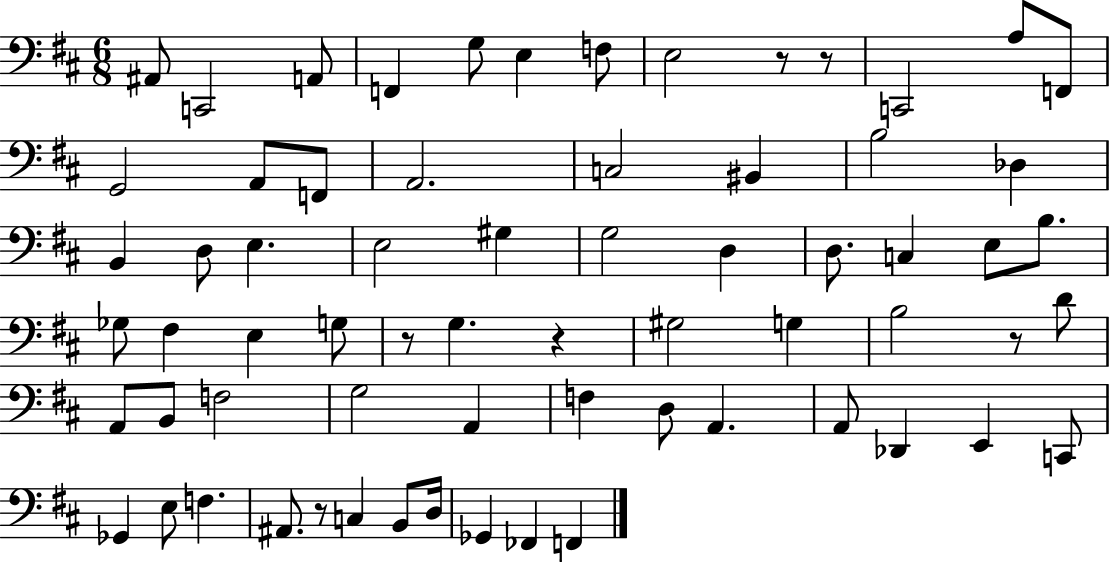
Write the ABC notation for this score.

X:1
T:
M:6/8
L:1/8
K:D clef=bass
^A,, =C,,4 =A,, | =F,,2 G, E,2 =F, | E,4 z z | =C,,4 A, =F,, |
G,,4 A,, =F,, | A,,6 | =C,4 ^B,,2 | B,4 _D,2 |
B,,2 D, E,3 | E,4 ^G,2 | G,4 D,2 | D,3/2 =C,2 E, B,3/2 |
_G, F,2 E,2 =G, | z G,3 z2 | ^G,4 =G,2 | B,4 z D |
A,, B,, =F,4 | G,4 A,,2 | =F,2 D, A,,3 | A,, _D,,2 E,,2 =C,, |
_G,,2 E, =F,3 | ^A,,3/2 z =C,2 B,, D,/2 | _G,,2 _F,,2 =F,,2 |]